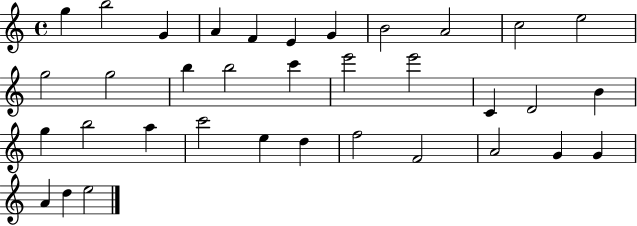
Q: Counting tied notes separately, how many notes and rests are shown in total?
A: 35